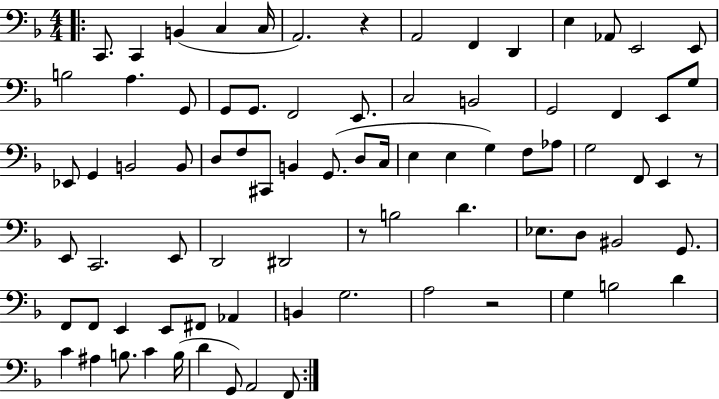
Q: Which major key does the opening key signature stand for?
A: F major